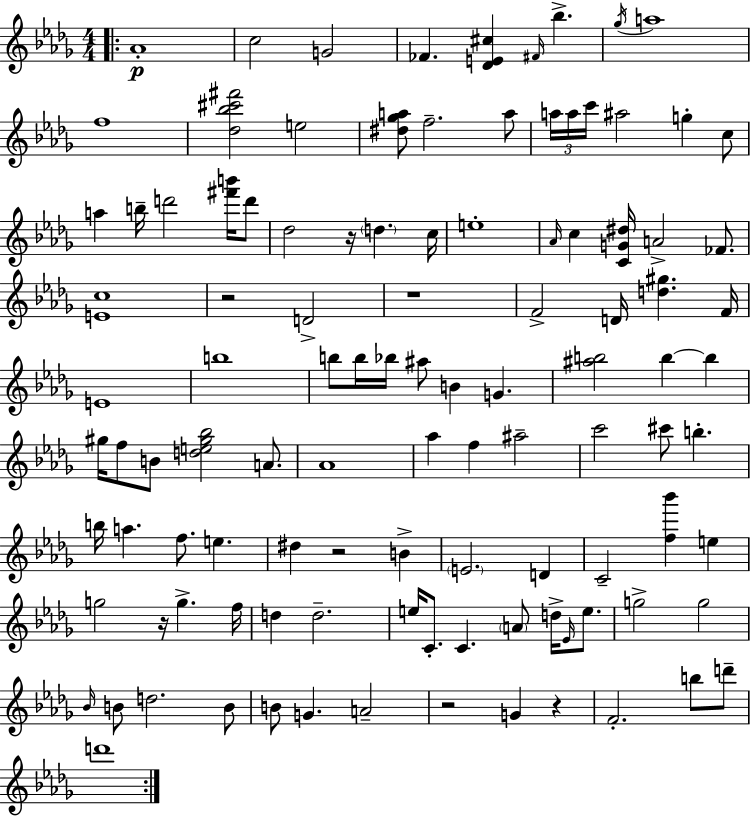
Ab4/w C5/h G4/h Fb4/q. [Db4,E4,C#5]/q {F#4/s} Bb5/q. {Gb5/s} A5/w F5/w [Db5,Bb5,C#6,F#6]/h E5/h [D#5,Gb5,A5]/e F5/h. A5/e 3(A5/s A5/s C6/s) A#5/h G5/q C5/e A5/q B5/s D6/h [F#6,B6]/s D6/e Db5/h R/s D5/q. C5/s E5/w {Ab4/s} C5/q [C4,G4,D#5]/s A4/h Fb4/e. [E4,C5]/w R/h D4/h R/w F4/h D4/s [D5,G#5]/q. F4/s E4/w B5/w B5/e B5/s Bb5/s A#5/e B4/q G4/q. [A#5,B5]/h B5/q B5/q G#5/s F5/e B4/e [D5,E5,G#5,Bb5]/h A4/e. Ab4/w Ab5/q F5/q A#5/h C6/h C#6/e B5/q. B5/s A5/q. F5/e. E5/q. D#5/q R/h B4/q E4/h. D4/q C4/h [F5,Bb6]/q E5/q G5/h R/s G5/q. F5/s D5/q D5/h. E5/s C4/e. C4/q. A4/e D5/s {Eb4/s} E5/e. G5/h G5/h {Bb4/s} B4/e D5/h. B4/e B4/e G4/q. A4/h R/h G4/q R/q F4/h. B5/e D6/e D6/w